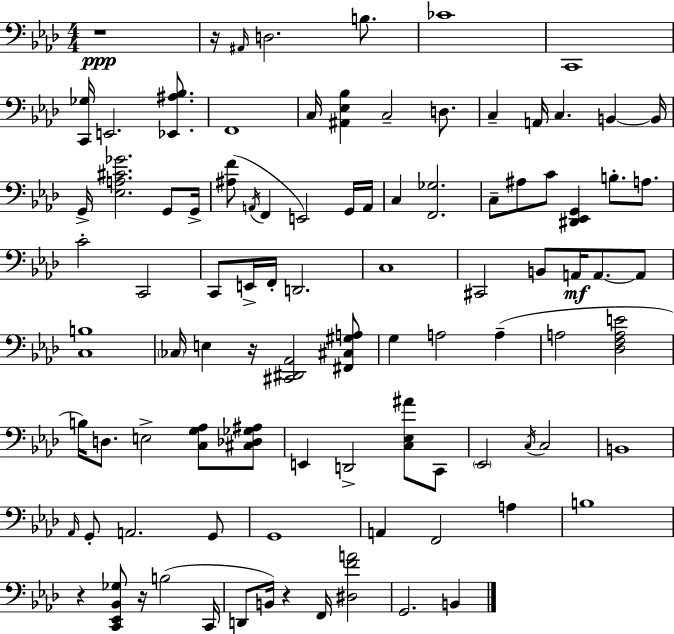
R/w R/s {A#2/s} D3/h. B3/e. Cb4/w C2/w [C2,Gb3]/s E2/h. [Eb2,A#3,Bb3]/e. F2/w C3/s [A#2,Eb3,Bb3]/q C3/h D3/e. C3/q A2/s C3/q. B2/q B2/s G2/s [Eb3,A3,C#4,Gb4]/h. G2/e G2/s [A#3,F4]/e {A2/s} F2/q E2/h G2/s A2/s C3/q [F2,Gb3]/h. C3/e A#3/e C4/e [D#2,Eb2,G2]/q B3/e. A3/e. C4/h C2/h C2/e E2/s F2/s D2/h. C3/w C#2/h B2/e A2/s A2/e. A2/e [C3,B3]/w Cb3/s E3/q R/s [C#2,D#2,Ab2]/h [F#2,C#3,G#3,A3]/e G3/q A3/h A3/q A3/h [Db3,F3,A3,E4]/h B3/s D3/e. E3/h [C3,G3,Ab3]/e [C#3,Db3,Gb3,A#3]/e E2/q D2/h [C3,Eb3,A#4]/e C2/e Eb2/h {C3/s} C3/h B2/w {Ab2/s} G2/e A2/h. G2/e G2/w A2/q F2/h A3/q B3/w R/q [C2,Eb2,Bb2,Gb3]/e R/s B3/h C2/s D2/e B2/s R/q F2/s [D#3,F4,A4]/h G2/h. B2/q